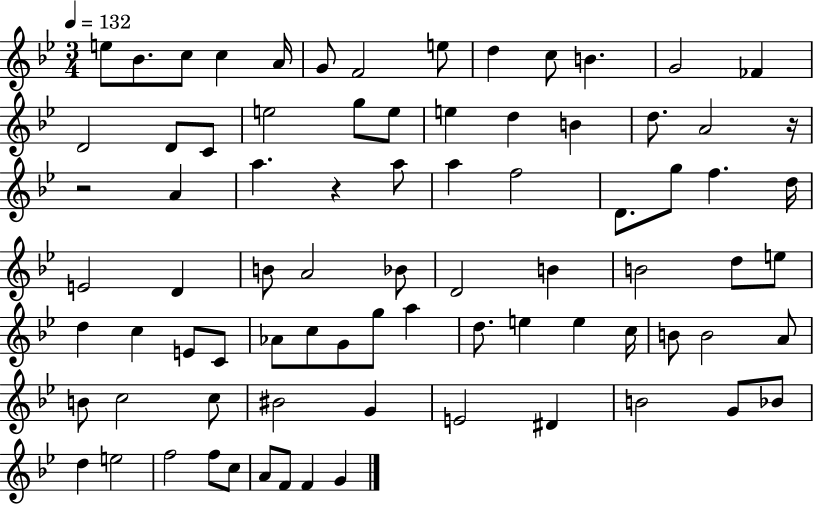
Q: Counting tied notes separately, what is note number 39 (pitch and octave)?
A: D4